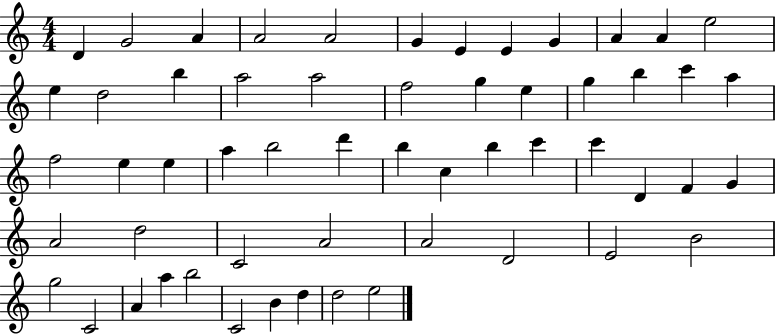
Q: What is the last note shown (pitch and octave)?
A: E5